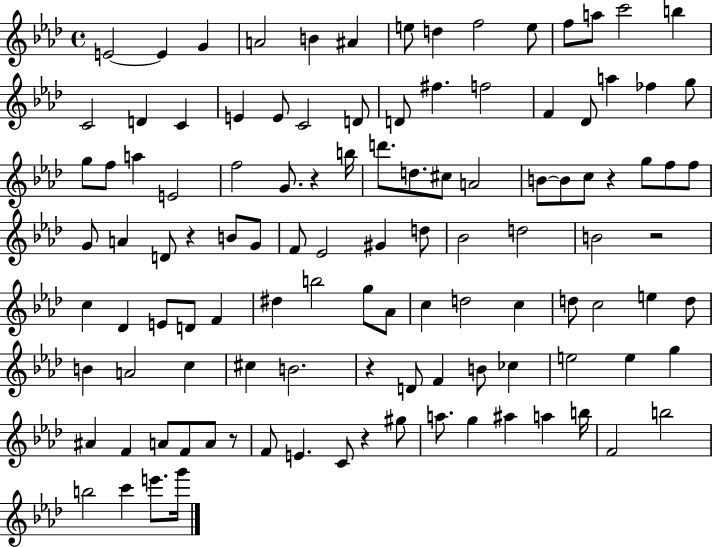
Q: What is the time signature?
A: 4/4